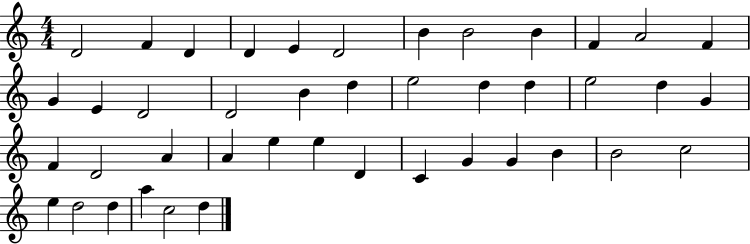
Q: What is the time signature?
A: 4/4